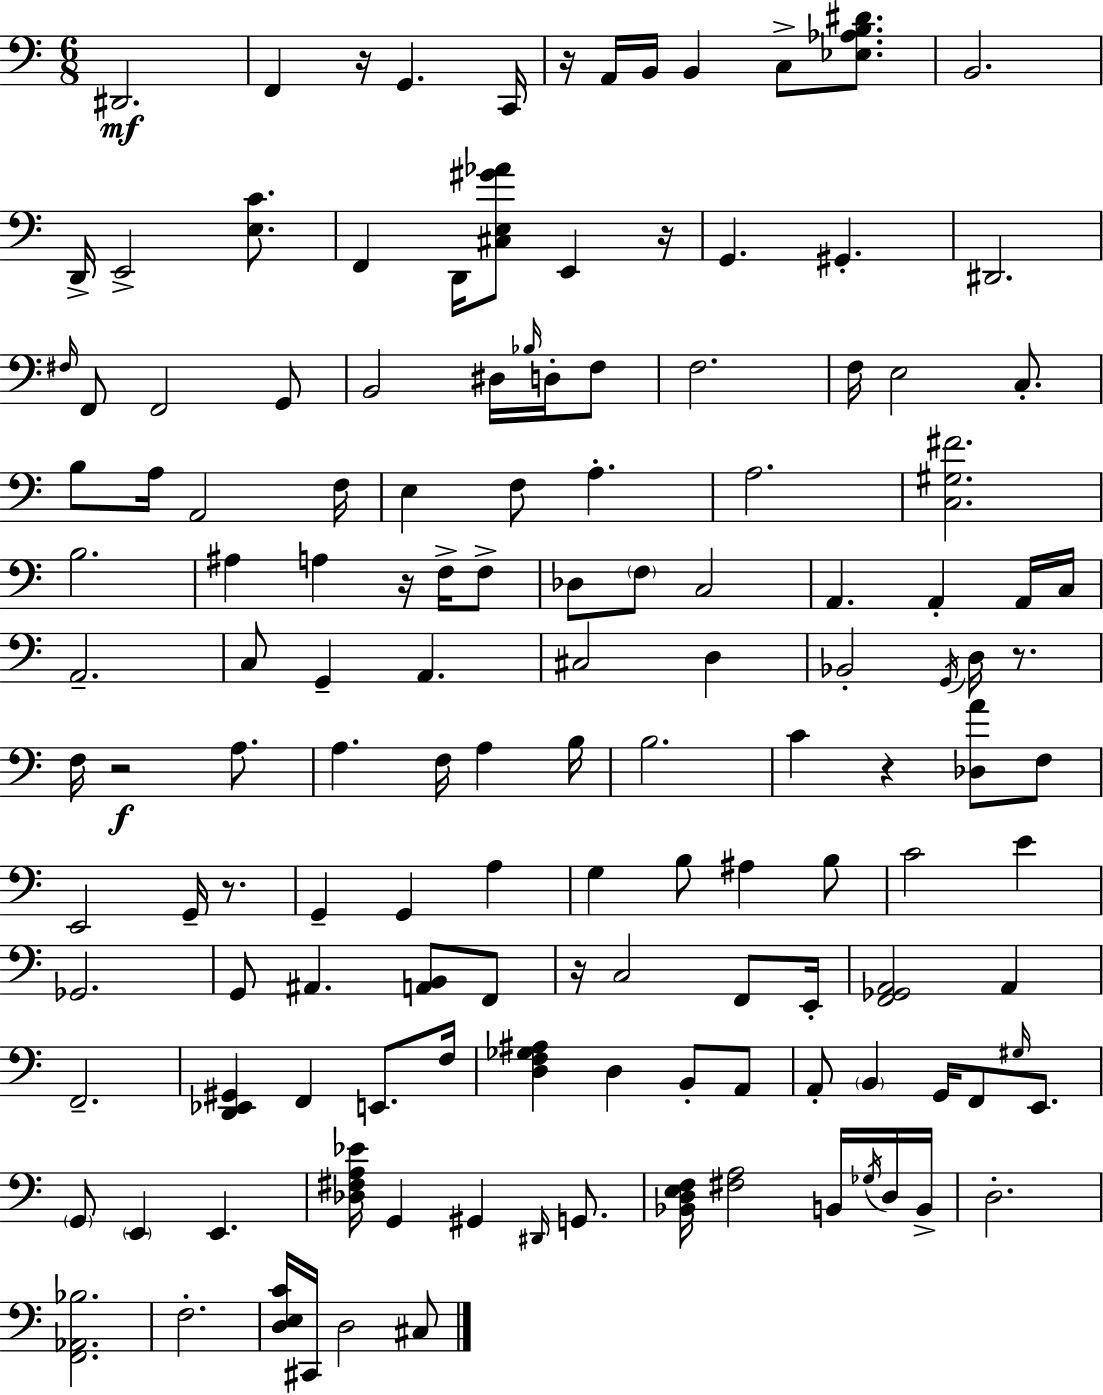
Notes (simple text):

D#2/h. F2/q R/s G2/q. C2/s R/s A2/s B2/s B2/q C3/e [Eb3,Ab3,B3,D#4]/e. B2/h. D2/s E2/h [E3,C4]/e. F2/q D2/s [C#3,E3,G#4,Ab4]/e E2/q R/s G2/q. G#2/q. D#2/h. {F#3/s} F2/e F2/h G2/e B2/h D#3/s {Bb3/s} D3/s F3/e F3/h. F3/s E3/h C3/e. B3/e A3/s A2/h F3/s E3/q F3/e A3/q. A3/h. [C3,G#3,F#4]/h. B3/h. A#3/q A3/q R/s F3/s F3/e Db3/e F3/e C3/h A2/q. A2/q A2/s C3/s A2/h. C3/e G2/q A2/q. C#3/h D3/q Bb2/h {G2/s} D3/s R/e. F3/s R/h A3/e. A3/q. F3/s A3/q B3/s B3/h. C4/q R/q [Db3,A4]/e F3/e E2/h G2/s R/e. G2/q G2/q A3/q G3/q B3/e A#3/q B3/e C4/h E4/q Gb2/h. G2/e A#2/q. [A2,B2]/e F2/e R/s C3/h F2/e E2/s [F2,Gb2,A2]/h A2/q F2/h. [D2,Eb2,G#2]/q F2/q E2/e. F3/s [D3,F3,Gb3,A#3]/q D3/q B2/e A2/e A2/e B2/q G2/s F2/e {G#3/s} E2/e. G2/e E2/q E2/q. [Db3,F#3,A3,Eb4]/s G2/q G#2/q {D#2/s} G2/e. [Bb2,D3,E3,F3]/s [F#3,A3]/h B2/s {Gb3/s} D3/s B2/s D3/h. [F2,Ab2,Bb3]/h. F3/h. [D3,E3,C4]/s C#2/s D3/h C#3/e